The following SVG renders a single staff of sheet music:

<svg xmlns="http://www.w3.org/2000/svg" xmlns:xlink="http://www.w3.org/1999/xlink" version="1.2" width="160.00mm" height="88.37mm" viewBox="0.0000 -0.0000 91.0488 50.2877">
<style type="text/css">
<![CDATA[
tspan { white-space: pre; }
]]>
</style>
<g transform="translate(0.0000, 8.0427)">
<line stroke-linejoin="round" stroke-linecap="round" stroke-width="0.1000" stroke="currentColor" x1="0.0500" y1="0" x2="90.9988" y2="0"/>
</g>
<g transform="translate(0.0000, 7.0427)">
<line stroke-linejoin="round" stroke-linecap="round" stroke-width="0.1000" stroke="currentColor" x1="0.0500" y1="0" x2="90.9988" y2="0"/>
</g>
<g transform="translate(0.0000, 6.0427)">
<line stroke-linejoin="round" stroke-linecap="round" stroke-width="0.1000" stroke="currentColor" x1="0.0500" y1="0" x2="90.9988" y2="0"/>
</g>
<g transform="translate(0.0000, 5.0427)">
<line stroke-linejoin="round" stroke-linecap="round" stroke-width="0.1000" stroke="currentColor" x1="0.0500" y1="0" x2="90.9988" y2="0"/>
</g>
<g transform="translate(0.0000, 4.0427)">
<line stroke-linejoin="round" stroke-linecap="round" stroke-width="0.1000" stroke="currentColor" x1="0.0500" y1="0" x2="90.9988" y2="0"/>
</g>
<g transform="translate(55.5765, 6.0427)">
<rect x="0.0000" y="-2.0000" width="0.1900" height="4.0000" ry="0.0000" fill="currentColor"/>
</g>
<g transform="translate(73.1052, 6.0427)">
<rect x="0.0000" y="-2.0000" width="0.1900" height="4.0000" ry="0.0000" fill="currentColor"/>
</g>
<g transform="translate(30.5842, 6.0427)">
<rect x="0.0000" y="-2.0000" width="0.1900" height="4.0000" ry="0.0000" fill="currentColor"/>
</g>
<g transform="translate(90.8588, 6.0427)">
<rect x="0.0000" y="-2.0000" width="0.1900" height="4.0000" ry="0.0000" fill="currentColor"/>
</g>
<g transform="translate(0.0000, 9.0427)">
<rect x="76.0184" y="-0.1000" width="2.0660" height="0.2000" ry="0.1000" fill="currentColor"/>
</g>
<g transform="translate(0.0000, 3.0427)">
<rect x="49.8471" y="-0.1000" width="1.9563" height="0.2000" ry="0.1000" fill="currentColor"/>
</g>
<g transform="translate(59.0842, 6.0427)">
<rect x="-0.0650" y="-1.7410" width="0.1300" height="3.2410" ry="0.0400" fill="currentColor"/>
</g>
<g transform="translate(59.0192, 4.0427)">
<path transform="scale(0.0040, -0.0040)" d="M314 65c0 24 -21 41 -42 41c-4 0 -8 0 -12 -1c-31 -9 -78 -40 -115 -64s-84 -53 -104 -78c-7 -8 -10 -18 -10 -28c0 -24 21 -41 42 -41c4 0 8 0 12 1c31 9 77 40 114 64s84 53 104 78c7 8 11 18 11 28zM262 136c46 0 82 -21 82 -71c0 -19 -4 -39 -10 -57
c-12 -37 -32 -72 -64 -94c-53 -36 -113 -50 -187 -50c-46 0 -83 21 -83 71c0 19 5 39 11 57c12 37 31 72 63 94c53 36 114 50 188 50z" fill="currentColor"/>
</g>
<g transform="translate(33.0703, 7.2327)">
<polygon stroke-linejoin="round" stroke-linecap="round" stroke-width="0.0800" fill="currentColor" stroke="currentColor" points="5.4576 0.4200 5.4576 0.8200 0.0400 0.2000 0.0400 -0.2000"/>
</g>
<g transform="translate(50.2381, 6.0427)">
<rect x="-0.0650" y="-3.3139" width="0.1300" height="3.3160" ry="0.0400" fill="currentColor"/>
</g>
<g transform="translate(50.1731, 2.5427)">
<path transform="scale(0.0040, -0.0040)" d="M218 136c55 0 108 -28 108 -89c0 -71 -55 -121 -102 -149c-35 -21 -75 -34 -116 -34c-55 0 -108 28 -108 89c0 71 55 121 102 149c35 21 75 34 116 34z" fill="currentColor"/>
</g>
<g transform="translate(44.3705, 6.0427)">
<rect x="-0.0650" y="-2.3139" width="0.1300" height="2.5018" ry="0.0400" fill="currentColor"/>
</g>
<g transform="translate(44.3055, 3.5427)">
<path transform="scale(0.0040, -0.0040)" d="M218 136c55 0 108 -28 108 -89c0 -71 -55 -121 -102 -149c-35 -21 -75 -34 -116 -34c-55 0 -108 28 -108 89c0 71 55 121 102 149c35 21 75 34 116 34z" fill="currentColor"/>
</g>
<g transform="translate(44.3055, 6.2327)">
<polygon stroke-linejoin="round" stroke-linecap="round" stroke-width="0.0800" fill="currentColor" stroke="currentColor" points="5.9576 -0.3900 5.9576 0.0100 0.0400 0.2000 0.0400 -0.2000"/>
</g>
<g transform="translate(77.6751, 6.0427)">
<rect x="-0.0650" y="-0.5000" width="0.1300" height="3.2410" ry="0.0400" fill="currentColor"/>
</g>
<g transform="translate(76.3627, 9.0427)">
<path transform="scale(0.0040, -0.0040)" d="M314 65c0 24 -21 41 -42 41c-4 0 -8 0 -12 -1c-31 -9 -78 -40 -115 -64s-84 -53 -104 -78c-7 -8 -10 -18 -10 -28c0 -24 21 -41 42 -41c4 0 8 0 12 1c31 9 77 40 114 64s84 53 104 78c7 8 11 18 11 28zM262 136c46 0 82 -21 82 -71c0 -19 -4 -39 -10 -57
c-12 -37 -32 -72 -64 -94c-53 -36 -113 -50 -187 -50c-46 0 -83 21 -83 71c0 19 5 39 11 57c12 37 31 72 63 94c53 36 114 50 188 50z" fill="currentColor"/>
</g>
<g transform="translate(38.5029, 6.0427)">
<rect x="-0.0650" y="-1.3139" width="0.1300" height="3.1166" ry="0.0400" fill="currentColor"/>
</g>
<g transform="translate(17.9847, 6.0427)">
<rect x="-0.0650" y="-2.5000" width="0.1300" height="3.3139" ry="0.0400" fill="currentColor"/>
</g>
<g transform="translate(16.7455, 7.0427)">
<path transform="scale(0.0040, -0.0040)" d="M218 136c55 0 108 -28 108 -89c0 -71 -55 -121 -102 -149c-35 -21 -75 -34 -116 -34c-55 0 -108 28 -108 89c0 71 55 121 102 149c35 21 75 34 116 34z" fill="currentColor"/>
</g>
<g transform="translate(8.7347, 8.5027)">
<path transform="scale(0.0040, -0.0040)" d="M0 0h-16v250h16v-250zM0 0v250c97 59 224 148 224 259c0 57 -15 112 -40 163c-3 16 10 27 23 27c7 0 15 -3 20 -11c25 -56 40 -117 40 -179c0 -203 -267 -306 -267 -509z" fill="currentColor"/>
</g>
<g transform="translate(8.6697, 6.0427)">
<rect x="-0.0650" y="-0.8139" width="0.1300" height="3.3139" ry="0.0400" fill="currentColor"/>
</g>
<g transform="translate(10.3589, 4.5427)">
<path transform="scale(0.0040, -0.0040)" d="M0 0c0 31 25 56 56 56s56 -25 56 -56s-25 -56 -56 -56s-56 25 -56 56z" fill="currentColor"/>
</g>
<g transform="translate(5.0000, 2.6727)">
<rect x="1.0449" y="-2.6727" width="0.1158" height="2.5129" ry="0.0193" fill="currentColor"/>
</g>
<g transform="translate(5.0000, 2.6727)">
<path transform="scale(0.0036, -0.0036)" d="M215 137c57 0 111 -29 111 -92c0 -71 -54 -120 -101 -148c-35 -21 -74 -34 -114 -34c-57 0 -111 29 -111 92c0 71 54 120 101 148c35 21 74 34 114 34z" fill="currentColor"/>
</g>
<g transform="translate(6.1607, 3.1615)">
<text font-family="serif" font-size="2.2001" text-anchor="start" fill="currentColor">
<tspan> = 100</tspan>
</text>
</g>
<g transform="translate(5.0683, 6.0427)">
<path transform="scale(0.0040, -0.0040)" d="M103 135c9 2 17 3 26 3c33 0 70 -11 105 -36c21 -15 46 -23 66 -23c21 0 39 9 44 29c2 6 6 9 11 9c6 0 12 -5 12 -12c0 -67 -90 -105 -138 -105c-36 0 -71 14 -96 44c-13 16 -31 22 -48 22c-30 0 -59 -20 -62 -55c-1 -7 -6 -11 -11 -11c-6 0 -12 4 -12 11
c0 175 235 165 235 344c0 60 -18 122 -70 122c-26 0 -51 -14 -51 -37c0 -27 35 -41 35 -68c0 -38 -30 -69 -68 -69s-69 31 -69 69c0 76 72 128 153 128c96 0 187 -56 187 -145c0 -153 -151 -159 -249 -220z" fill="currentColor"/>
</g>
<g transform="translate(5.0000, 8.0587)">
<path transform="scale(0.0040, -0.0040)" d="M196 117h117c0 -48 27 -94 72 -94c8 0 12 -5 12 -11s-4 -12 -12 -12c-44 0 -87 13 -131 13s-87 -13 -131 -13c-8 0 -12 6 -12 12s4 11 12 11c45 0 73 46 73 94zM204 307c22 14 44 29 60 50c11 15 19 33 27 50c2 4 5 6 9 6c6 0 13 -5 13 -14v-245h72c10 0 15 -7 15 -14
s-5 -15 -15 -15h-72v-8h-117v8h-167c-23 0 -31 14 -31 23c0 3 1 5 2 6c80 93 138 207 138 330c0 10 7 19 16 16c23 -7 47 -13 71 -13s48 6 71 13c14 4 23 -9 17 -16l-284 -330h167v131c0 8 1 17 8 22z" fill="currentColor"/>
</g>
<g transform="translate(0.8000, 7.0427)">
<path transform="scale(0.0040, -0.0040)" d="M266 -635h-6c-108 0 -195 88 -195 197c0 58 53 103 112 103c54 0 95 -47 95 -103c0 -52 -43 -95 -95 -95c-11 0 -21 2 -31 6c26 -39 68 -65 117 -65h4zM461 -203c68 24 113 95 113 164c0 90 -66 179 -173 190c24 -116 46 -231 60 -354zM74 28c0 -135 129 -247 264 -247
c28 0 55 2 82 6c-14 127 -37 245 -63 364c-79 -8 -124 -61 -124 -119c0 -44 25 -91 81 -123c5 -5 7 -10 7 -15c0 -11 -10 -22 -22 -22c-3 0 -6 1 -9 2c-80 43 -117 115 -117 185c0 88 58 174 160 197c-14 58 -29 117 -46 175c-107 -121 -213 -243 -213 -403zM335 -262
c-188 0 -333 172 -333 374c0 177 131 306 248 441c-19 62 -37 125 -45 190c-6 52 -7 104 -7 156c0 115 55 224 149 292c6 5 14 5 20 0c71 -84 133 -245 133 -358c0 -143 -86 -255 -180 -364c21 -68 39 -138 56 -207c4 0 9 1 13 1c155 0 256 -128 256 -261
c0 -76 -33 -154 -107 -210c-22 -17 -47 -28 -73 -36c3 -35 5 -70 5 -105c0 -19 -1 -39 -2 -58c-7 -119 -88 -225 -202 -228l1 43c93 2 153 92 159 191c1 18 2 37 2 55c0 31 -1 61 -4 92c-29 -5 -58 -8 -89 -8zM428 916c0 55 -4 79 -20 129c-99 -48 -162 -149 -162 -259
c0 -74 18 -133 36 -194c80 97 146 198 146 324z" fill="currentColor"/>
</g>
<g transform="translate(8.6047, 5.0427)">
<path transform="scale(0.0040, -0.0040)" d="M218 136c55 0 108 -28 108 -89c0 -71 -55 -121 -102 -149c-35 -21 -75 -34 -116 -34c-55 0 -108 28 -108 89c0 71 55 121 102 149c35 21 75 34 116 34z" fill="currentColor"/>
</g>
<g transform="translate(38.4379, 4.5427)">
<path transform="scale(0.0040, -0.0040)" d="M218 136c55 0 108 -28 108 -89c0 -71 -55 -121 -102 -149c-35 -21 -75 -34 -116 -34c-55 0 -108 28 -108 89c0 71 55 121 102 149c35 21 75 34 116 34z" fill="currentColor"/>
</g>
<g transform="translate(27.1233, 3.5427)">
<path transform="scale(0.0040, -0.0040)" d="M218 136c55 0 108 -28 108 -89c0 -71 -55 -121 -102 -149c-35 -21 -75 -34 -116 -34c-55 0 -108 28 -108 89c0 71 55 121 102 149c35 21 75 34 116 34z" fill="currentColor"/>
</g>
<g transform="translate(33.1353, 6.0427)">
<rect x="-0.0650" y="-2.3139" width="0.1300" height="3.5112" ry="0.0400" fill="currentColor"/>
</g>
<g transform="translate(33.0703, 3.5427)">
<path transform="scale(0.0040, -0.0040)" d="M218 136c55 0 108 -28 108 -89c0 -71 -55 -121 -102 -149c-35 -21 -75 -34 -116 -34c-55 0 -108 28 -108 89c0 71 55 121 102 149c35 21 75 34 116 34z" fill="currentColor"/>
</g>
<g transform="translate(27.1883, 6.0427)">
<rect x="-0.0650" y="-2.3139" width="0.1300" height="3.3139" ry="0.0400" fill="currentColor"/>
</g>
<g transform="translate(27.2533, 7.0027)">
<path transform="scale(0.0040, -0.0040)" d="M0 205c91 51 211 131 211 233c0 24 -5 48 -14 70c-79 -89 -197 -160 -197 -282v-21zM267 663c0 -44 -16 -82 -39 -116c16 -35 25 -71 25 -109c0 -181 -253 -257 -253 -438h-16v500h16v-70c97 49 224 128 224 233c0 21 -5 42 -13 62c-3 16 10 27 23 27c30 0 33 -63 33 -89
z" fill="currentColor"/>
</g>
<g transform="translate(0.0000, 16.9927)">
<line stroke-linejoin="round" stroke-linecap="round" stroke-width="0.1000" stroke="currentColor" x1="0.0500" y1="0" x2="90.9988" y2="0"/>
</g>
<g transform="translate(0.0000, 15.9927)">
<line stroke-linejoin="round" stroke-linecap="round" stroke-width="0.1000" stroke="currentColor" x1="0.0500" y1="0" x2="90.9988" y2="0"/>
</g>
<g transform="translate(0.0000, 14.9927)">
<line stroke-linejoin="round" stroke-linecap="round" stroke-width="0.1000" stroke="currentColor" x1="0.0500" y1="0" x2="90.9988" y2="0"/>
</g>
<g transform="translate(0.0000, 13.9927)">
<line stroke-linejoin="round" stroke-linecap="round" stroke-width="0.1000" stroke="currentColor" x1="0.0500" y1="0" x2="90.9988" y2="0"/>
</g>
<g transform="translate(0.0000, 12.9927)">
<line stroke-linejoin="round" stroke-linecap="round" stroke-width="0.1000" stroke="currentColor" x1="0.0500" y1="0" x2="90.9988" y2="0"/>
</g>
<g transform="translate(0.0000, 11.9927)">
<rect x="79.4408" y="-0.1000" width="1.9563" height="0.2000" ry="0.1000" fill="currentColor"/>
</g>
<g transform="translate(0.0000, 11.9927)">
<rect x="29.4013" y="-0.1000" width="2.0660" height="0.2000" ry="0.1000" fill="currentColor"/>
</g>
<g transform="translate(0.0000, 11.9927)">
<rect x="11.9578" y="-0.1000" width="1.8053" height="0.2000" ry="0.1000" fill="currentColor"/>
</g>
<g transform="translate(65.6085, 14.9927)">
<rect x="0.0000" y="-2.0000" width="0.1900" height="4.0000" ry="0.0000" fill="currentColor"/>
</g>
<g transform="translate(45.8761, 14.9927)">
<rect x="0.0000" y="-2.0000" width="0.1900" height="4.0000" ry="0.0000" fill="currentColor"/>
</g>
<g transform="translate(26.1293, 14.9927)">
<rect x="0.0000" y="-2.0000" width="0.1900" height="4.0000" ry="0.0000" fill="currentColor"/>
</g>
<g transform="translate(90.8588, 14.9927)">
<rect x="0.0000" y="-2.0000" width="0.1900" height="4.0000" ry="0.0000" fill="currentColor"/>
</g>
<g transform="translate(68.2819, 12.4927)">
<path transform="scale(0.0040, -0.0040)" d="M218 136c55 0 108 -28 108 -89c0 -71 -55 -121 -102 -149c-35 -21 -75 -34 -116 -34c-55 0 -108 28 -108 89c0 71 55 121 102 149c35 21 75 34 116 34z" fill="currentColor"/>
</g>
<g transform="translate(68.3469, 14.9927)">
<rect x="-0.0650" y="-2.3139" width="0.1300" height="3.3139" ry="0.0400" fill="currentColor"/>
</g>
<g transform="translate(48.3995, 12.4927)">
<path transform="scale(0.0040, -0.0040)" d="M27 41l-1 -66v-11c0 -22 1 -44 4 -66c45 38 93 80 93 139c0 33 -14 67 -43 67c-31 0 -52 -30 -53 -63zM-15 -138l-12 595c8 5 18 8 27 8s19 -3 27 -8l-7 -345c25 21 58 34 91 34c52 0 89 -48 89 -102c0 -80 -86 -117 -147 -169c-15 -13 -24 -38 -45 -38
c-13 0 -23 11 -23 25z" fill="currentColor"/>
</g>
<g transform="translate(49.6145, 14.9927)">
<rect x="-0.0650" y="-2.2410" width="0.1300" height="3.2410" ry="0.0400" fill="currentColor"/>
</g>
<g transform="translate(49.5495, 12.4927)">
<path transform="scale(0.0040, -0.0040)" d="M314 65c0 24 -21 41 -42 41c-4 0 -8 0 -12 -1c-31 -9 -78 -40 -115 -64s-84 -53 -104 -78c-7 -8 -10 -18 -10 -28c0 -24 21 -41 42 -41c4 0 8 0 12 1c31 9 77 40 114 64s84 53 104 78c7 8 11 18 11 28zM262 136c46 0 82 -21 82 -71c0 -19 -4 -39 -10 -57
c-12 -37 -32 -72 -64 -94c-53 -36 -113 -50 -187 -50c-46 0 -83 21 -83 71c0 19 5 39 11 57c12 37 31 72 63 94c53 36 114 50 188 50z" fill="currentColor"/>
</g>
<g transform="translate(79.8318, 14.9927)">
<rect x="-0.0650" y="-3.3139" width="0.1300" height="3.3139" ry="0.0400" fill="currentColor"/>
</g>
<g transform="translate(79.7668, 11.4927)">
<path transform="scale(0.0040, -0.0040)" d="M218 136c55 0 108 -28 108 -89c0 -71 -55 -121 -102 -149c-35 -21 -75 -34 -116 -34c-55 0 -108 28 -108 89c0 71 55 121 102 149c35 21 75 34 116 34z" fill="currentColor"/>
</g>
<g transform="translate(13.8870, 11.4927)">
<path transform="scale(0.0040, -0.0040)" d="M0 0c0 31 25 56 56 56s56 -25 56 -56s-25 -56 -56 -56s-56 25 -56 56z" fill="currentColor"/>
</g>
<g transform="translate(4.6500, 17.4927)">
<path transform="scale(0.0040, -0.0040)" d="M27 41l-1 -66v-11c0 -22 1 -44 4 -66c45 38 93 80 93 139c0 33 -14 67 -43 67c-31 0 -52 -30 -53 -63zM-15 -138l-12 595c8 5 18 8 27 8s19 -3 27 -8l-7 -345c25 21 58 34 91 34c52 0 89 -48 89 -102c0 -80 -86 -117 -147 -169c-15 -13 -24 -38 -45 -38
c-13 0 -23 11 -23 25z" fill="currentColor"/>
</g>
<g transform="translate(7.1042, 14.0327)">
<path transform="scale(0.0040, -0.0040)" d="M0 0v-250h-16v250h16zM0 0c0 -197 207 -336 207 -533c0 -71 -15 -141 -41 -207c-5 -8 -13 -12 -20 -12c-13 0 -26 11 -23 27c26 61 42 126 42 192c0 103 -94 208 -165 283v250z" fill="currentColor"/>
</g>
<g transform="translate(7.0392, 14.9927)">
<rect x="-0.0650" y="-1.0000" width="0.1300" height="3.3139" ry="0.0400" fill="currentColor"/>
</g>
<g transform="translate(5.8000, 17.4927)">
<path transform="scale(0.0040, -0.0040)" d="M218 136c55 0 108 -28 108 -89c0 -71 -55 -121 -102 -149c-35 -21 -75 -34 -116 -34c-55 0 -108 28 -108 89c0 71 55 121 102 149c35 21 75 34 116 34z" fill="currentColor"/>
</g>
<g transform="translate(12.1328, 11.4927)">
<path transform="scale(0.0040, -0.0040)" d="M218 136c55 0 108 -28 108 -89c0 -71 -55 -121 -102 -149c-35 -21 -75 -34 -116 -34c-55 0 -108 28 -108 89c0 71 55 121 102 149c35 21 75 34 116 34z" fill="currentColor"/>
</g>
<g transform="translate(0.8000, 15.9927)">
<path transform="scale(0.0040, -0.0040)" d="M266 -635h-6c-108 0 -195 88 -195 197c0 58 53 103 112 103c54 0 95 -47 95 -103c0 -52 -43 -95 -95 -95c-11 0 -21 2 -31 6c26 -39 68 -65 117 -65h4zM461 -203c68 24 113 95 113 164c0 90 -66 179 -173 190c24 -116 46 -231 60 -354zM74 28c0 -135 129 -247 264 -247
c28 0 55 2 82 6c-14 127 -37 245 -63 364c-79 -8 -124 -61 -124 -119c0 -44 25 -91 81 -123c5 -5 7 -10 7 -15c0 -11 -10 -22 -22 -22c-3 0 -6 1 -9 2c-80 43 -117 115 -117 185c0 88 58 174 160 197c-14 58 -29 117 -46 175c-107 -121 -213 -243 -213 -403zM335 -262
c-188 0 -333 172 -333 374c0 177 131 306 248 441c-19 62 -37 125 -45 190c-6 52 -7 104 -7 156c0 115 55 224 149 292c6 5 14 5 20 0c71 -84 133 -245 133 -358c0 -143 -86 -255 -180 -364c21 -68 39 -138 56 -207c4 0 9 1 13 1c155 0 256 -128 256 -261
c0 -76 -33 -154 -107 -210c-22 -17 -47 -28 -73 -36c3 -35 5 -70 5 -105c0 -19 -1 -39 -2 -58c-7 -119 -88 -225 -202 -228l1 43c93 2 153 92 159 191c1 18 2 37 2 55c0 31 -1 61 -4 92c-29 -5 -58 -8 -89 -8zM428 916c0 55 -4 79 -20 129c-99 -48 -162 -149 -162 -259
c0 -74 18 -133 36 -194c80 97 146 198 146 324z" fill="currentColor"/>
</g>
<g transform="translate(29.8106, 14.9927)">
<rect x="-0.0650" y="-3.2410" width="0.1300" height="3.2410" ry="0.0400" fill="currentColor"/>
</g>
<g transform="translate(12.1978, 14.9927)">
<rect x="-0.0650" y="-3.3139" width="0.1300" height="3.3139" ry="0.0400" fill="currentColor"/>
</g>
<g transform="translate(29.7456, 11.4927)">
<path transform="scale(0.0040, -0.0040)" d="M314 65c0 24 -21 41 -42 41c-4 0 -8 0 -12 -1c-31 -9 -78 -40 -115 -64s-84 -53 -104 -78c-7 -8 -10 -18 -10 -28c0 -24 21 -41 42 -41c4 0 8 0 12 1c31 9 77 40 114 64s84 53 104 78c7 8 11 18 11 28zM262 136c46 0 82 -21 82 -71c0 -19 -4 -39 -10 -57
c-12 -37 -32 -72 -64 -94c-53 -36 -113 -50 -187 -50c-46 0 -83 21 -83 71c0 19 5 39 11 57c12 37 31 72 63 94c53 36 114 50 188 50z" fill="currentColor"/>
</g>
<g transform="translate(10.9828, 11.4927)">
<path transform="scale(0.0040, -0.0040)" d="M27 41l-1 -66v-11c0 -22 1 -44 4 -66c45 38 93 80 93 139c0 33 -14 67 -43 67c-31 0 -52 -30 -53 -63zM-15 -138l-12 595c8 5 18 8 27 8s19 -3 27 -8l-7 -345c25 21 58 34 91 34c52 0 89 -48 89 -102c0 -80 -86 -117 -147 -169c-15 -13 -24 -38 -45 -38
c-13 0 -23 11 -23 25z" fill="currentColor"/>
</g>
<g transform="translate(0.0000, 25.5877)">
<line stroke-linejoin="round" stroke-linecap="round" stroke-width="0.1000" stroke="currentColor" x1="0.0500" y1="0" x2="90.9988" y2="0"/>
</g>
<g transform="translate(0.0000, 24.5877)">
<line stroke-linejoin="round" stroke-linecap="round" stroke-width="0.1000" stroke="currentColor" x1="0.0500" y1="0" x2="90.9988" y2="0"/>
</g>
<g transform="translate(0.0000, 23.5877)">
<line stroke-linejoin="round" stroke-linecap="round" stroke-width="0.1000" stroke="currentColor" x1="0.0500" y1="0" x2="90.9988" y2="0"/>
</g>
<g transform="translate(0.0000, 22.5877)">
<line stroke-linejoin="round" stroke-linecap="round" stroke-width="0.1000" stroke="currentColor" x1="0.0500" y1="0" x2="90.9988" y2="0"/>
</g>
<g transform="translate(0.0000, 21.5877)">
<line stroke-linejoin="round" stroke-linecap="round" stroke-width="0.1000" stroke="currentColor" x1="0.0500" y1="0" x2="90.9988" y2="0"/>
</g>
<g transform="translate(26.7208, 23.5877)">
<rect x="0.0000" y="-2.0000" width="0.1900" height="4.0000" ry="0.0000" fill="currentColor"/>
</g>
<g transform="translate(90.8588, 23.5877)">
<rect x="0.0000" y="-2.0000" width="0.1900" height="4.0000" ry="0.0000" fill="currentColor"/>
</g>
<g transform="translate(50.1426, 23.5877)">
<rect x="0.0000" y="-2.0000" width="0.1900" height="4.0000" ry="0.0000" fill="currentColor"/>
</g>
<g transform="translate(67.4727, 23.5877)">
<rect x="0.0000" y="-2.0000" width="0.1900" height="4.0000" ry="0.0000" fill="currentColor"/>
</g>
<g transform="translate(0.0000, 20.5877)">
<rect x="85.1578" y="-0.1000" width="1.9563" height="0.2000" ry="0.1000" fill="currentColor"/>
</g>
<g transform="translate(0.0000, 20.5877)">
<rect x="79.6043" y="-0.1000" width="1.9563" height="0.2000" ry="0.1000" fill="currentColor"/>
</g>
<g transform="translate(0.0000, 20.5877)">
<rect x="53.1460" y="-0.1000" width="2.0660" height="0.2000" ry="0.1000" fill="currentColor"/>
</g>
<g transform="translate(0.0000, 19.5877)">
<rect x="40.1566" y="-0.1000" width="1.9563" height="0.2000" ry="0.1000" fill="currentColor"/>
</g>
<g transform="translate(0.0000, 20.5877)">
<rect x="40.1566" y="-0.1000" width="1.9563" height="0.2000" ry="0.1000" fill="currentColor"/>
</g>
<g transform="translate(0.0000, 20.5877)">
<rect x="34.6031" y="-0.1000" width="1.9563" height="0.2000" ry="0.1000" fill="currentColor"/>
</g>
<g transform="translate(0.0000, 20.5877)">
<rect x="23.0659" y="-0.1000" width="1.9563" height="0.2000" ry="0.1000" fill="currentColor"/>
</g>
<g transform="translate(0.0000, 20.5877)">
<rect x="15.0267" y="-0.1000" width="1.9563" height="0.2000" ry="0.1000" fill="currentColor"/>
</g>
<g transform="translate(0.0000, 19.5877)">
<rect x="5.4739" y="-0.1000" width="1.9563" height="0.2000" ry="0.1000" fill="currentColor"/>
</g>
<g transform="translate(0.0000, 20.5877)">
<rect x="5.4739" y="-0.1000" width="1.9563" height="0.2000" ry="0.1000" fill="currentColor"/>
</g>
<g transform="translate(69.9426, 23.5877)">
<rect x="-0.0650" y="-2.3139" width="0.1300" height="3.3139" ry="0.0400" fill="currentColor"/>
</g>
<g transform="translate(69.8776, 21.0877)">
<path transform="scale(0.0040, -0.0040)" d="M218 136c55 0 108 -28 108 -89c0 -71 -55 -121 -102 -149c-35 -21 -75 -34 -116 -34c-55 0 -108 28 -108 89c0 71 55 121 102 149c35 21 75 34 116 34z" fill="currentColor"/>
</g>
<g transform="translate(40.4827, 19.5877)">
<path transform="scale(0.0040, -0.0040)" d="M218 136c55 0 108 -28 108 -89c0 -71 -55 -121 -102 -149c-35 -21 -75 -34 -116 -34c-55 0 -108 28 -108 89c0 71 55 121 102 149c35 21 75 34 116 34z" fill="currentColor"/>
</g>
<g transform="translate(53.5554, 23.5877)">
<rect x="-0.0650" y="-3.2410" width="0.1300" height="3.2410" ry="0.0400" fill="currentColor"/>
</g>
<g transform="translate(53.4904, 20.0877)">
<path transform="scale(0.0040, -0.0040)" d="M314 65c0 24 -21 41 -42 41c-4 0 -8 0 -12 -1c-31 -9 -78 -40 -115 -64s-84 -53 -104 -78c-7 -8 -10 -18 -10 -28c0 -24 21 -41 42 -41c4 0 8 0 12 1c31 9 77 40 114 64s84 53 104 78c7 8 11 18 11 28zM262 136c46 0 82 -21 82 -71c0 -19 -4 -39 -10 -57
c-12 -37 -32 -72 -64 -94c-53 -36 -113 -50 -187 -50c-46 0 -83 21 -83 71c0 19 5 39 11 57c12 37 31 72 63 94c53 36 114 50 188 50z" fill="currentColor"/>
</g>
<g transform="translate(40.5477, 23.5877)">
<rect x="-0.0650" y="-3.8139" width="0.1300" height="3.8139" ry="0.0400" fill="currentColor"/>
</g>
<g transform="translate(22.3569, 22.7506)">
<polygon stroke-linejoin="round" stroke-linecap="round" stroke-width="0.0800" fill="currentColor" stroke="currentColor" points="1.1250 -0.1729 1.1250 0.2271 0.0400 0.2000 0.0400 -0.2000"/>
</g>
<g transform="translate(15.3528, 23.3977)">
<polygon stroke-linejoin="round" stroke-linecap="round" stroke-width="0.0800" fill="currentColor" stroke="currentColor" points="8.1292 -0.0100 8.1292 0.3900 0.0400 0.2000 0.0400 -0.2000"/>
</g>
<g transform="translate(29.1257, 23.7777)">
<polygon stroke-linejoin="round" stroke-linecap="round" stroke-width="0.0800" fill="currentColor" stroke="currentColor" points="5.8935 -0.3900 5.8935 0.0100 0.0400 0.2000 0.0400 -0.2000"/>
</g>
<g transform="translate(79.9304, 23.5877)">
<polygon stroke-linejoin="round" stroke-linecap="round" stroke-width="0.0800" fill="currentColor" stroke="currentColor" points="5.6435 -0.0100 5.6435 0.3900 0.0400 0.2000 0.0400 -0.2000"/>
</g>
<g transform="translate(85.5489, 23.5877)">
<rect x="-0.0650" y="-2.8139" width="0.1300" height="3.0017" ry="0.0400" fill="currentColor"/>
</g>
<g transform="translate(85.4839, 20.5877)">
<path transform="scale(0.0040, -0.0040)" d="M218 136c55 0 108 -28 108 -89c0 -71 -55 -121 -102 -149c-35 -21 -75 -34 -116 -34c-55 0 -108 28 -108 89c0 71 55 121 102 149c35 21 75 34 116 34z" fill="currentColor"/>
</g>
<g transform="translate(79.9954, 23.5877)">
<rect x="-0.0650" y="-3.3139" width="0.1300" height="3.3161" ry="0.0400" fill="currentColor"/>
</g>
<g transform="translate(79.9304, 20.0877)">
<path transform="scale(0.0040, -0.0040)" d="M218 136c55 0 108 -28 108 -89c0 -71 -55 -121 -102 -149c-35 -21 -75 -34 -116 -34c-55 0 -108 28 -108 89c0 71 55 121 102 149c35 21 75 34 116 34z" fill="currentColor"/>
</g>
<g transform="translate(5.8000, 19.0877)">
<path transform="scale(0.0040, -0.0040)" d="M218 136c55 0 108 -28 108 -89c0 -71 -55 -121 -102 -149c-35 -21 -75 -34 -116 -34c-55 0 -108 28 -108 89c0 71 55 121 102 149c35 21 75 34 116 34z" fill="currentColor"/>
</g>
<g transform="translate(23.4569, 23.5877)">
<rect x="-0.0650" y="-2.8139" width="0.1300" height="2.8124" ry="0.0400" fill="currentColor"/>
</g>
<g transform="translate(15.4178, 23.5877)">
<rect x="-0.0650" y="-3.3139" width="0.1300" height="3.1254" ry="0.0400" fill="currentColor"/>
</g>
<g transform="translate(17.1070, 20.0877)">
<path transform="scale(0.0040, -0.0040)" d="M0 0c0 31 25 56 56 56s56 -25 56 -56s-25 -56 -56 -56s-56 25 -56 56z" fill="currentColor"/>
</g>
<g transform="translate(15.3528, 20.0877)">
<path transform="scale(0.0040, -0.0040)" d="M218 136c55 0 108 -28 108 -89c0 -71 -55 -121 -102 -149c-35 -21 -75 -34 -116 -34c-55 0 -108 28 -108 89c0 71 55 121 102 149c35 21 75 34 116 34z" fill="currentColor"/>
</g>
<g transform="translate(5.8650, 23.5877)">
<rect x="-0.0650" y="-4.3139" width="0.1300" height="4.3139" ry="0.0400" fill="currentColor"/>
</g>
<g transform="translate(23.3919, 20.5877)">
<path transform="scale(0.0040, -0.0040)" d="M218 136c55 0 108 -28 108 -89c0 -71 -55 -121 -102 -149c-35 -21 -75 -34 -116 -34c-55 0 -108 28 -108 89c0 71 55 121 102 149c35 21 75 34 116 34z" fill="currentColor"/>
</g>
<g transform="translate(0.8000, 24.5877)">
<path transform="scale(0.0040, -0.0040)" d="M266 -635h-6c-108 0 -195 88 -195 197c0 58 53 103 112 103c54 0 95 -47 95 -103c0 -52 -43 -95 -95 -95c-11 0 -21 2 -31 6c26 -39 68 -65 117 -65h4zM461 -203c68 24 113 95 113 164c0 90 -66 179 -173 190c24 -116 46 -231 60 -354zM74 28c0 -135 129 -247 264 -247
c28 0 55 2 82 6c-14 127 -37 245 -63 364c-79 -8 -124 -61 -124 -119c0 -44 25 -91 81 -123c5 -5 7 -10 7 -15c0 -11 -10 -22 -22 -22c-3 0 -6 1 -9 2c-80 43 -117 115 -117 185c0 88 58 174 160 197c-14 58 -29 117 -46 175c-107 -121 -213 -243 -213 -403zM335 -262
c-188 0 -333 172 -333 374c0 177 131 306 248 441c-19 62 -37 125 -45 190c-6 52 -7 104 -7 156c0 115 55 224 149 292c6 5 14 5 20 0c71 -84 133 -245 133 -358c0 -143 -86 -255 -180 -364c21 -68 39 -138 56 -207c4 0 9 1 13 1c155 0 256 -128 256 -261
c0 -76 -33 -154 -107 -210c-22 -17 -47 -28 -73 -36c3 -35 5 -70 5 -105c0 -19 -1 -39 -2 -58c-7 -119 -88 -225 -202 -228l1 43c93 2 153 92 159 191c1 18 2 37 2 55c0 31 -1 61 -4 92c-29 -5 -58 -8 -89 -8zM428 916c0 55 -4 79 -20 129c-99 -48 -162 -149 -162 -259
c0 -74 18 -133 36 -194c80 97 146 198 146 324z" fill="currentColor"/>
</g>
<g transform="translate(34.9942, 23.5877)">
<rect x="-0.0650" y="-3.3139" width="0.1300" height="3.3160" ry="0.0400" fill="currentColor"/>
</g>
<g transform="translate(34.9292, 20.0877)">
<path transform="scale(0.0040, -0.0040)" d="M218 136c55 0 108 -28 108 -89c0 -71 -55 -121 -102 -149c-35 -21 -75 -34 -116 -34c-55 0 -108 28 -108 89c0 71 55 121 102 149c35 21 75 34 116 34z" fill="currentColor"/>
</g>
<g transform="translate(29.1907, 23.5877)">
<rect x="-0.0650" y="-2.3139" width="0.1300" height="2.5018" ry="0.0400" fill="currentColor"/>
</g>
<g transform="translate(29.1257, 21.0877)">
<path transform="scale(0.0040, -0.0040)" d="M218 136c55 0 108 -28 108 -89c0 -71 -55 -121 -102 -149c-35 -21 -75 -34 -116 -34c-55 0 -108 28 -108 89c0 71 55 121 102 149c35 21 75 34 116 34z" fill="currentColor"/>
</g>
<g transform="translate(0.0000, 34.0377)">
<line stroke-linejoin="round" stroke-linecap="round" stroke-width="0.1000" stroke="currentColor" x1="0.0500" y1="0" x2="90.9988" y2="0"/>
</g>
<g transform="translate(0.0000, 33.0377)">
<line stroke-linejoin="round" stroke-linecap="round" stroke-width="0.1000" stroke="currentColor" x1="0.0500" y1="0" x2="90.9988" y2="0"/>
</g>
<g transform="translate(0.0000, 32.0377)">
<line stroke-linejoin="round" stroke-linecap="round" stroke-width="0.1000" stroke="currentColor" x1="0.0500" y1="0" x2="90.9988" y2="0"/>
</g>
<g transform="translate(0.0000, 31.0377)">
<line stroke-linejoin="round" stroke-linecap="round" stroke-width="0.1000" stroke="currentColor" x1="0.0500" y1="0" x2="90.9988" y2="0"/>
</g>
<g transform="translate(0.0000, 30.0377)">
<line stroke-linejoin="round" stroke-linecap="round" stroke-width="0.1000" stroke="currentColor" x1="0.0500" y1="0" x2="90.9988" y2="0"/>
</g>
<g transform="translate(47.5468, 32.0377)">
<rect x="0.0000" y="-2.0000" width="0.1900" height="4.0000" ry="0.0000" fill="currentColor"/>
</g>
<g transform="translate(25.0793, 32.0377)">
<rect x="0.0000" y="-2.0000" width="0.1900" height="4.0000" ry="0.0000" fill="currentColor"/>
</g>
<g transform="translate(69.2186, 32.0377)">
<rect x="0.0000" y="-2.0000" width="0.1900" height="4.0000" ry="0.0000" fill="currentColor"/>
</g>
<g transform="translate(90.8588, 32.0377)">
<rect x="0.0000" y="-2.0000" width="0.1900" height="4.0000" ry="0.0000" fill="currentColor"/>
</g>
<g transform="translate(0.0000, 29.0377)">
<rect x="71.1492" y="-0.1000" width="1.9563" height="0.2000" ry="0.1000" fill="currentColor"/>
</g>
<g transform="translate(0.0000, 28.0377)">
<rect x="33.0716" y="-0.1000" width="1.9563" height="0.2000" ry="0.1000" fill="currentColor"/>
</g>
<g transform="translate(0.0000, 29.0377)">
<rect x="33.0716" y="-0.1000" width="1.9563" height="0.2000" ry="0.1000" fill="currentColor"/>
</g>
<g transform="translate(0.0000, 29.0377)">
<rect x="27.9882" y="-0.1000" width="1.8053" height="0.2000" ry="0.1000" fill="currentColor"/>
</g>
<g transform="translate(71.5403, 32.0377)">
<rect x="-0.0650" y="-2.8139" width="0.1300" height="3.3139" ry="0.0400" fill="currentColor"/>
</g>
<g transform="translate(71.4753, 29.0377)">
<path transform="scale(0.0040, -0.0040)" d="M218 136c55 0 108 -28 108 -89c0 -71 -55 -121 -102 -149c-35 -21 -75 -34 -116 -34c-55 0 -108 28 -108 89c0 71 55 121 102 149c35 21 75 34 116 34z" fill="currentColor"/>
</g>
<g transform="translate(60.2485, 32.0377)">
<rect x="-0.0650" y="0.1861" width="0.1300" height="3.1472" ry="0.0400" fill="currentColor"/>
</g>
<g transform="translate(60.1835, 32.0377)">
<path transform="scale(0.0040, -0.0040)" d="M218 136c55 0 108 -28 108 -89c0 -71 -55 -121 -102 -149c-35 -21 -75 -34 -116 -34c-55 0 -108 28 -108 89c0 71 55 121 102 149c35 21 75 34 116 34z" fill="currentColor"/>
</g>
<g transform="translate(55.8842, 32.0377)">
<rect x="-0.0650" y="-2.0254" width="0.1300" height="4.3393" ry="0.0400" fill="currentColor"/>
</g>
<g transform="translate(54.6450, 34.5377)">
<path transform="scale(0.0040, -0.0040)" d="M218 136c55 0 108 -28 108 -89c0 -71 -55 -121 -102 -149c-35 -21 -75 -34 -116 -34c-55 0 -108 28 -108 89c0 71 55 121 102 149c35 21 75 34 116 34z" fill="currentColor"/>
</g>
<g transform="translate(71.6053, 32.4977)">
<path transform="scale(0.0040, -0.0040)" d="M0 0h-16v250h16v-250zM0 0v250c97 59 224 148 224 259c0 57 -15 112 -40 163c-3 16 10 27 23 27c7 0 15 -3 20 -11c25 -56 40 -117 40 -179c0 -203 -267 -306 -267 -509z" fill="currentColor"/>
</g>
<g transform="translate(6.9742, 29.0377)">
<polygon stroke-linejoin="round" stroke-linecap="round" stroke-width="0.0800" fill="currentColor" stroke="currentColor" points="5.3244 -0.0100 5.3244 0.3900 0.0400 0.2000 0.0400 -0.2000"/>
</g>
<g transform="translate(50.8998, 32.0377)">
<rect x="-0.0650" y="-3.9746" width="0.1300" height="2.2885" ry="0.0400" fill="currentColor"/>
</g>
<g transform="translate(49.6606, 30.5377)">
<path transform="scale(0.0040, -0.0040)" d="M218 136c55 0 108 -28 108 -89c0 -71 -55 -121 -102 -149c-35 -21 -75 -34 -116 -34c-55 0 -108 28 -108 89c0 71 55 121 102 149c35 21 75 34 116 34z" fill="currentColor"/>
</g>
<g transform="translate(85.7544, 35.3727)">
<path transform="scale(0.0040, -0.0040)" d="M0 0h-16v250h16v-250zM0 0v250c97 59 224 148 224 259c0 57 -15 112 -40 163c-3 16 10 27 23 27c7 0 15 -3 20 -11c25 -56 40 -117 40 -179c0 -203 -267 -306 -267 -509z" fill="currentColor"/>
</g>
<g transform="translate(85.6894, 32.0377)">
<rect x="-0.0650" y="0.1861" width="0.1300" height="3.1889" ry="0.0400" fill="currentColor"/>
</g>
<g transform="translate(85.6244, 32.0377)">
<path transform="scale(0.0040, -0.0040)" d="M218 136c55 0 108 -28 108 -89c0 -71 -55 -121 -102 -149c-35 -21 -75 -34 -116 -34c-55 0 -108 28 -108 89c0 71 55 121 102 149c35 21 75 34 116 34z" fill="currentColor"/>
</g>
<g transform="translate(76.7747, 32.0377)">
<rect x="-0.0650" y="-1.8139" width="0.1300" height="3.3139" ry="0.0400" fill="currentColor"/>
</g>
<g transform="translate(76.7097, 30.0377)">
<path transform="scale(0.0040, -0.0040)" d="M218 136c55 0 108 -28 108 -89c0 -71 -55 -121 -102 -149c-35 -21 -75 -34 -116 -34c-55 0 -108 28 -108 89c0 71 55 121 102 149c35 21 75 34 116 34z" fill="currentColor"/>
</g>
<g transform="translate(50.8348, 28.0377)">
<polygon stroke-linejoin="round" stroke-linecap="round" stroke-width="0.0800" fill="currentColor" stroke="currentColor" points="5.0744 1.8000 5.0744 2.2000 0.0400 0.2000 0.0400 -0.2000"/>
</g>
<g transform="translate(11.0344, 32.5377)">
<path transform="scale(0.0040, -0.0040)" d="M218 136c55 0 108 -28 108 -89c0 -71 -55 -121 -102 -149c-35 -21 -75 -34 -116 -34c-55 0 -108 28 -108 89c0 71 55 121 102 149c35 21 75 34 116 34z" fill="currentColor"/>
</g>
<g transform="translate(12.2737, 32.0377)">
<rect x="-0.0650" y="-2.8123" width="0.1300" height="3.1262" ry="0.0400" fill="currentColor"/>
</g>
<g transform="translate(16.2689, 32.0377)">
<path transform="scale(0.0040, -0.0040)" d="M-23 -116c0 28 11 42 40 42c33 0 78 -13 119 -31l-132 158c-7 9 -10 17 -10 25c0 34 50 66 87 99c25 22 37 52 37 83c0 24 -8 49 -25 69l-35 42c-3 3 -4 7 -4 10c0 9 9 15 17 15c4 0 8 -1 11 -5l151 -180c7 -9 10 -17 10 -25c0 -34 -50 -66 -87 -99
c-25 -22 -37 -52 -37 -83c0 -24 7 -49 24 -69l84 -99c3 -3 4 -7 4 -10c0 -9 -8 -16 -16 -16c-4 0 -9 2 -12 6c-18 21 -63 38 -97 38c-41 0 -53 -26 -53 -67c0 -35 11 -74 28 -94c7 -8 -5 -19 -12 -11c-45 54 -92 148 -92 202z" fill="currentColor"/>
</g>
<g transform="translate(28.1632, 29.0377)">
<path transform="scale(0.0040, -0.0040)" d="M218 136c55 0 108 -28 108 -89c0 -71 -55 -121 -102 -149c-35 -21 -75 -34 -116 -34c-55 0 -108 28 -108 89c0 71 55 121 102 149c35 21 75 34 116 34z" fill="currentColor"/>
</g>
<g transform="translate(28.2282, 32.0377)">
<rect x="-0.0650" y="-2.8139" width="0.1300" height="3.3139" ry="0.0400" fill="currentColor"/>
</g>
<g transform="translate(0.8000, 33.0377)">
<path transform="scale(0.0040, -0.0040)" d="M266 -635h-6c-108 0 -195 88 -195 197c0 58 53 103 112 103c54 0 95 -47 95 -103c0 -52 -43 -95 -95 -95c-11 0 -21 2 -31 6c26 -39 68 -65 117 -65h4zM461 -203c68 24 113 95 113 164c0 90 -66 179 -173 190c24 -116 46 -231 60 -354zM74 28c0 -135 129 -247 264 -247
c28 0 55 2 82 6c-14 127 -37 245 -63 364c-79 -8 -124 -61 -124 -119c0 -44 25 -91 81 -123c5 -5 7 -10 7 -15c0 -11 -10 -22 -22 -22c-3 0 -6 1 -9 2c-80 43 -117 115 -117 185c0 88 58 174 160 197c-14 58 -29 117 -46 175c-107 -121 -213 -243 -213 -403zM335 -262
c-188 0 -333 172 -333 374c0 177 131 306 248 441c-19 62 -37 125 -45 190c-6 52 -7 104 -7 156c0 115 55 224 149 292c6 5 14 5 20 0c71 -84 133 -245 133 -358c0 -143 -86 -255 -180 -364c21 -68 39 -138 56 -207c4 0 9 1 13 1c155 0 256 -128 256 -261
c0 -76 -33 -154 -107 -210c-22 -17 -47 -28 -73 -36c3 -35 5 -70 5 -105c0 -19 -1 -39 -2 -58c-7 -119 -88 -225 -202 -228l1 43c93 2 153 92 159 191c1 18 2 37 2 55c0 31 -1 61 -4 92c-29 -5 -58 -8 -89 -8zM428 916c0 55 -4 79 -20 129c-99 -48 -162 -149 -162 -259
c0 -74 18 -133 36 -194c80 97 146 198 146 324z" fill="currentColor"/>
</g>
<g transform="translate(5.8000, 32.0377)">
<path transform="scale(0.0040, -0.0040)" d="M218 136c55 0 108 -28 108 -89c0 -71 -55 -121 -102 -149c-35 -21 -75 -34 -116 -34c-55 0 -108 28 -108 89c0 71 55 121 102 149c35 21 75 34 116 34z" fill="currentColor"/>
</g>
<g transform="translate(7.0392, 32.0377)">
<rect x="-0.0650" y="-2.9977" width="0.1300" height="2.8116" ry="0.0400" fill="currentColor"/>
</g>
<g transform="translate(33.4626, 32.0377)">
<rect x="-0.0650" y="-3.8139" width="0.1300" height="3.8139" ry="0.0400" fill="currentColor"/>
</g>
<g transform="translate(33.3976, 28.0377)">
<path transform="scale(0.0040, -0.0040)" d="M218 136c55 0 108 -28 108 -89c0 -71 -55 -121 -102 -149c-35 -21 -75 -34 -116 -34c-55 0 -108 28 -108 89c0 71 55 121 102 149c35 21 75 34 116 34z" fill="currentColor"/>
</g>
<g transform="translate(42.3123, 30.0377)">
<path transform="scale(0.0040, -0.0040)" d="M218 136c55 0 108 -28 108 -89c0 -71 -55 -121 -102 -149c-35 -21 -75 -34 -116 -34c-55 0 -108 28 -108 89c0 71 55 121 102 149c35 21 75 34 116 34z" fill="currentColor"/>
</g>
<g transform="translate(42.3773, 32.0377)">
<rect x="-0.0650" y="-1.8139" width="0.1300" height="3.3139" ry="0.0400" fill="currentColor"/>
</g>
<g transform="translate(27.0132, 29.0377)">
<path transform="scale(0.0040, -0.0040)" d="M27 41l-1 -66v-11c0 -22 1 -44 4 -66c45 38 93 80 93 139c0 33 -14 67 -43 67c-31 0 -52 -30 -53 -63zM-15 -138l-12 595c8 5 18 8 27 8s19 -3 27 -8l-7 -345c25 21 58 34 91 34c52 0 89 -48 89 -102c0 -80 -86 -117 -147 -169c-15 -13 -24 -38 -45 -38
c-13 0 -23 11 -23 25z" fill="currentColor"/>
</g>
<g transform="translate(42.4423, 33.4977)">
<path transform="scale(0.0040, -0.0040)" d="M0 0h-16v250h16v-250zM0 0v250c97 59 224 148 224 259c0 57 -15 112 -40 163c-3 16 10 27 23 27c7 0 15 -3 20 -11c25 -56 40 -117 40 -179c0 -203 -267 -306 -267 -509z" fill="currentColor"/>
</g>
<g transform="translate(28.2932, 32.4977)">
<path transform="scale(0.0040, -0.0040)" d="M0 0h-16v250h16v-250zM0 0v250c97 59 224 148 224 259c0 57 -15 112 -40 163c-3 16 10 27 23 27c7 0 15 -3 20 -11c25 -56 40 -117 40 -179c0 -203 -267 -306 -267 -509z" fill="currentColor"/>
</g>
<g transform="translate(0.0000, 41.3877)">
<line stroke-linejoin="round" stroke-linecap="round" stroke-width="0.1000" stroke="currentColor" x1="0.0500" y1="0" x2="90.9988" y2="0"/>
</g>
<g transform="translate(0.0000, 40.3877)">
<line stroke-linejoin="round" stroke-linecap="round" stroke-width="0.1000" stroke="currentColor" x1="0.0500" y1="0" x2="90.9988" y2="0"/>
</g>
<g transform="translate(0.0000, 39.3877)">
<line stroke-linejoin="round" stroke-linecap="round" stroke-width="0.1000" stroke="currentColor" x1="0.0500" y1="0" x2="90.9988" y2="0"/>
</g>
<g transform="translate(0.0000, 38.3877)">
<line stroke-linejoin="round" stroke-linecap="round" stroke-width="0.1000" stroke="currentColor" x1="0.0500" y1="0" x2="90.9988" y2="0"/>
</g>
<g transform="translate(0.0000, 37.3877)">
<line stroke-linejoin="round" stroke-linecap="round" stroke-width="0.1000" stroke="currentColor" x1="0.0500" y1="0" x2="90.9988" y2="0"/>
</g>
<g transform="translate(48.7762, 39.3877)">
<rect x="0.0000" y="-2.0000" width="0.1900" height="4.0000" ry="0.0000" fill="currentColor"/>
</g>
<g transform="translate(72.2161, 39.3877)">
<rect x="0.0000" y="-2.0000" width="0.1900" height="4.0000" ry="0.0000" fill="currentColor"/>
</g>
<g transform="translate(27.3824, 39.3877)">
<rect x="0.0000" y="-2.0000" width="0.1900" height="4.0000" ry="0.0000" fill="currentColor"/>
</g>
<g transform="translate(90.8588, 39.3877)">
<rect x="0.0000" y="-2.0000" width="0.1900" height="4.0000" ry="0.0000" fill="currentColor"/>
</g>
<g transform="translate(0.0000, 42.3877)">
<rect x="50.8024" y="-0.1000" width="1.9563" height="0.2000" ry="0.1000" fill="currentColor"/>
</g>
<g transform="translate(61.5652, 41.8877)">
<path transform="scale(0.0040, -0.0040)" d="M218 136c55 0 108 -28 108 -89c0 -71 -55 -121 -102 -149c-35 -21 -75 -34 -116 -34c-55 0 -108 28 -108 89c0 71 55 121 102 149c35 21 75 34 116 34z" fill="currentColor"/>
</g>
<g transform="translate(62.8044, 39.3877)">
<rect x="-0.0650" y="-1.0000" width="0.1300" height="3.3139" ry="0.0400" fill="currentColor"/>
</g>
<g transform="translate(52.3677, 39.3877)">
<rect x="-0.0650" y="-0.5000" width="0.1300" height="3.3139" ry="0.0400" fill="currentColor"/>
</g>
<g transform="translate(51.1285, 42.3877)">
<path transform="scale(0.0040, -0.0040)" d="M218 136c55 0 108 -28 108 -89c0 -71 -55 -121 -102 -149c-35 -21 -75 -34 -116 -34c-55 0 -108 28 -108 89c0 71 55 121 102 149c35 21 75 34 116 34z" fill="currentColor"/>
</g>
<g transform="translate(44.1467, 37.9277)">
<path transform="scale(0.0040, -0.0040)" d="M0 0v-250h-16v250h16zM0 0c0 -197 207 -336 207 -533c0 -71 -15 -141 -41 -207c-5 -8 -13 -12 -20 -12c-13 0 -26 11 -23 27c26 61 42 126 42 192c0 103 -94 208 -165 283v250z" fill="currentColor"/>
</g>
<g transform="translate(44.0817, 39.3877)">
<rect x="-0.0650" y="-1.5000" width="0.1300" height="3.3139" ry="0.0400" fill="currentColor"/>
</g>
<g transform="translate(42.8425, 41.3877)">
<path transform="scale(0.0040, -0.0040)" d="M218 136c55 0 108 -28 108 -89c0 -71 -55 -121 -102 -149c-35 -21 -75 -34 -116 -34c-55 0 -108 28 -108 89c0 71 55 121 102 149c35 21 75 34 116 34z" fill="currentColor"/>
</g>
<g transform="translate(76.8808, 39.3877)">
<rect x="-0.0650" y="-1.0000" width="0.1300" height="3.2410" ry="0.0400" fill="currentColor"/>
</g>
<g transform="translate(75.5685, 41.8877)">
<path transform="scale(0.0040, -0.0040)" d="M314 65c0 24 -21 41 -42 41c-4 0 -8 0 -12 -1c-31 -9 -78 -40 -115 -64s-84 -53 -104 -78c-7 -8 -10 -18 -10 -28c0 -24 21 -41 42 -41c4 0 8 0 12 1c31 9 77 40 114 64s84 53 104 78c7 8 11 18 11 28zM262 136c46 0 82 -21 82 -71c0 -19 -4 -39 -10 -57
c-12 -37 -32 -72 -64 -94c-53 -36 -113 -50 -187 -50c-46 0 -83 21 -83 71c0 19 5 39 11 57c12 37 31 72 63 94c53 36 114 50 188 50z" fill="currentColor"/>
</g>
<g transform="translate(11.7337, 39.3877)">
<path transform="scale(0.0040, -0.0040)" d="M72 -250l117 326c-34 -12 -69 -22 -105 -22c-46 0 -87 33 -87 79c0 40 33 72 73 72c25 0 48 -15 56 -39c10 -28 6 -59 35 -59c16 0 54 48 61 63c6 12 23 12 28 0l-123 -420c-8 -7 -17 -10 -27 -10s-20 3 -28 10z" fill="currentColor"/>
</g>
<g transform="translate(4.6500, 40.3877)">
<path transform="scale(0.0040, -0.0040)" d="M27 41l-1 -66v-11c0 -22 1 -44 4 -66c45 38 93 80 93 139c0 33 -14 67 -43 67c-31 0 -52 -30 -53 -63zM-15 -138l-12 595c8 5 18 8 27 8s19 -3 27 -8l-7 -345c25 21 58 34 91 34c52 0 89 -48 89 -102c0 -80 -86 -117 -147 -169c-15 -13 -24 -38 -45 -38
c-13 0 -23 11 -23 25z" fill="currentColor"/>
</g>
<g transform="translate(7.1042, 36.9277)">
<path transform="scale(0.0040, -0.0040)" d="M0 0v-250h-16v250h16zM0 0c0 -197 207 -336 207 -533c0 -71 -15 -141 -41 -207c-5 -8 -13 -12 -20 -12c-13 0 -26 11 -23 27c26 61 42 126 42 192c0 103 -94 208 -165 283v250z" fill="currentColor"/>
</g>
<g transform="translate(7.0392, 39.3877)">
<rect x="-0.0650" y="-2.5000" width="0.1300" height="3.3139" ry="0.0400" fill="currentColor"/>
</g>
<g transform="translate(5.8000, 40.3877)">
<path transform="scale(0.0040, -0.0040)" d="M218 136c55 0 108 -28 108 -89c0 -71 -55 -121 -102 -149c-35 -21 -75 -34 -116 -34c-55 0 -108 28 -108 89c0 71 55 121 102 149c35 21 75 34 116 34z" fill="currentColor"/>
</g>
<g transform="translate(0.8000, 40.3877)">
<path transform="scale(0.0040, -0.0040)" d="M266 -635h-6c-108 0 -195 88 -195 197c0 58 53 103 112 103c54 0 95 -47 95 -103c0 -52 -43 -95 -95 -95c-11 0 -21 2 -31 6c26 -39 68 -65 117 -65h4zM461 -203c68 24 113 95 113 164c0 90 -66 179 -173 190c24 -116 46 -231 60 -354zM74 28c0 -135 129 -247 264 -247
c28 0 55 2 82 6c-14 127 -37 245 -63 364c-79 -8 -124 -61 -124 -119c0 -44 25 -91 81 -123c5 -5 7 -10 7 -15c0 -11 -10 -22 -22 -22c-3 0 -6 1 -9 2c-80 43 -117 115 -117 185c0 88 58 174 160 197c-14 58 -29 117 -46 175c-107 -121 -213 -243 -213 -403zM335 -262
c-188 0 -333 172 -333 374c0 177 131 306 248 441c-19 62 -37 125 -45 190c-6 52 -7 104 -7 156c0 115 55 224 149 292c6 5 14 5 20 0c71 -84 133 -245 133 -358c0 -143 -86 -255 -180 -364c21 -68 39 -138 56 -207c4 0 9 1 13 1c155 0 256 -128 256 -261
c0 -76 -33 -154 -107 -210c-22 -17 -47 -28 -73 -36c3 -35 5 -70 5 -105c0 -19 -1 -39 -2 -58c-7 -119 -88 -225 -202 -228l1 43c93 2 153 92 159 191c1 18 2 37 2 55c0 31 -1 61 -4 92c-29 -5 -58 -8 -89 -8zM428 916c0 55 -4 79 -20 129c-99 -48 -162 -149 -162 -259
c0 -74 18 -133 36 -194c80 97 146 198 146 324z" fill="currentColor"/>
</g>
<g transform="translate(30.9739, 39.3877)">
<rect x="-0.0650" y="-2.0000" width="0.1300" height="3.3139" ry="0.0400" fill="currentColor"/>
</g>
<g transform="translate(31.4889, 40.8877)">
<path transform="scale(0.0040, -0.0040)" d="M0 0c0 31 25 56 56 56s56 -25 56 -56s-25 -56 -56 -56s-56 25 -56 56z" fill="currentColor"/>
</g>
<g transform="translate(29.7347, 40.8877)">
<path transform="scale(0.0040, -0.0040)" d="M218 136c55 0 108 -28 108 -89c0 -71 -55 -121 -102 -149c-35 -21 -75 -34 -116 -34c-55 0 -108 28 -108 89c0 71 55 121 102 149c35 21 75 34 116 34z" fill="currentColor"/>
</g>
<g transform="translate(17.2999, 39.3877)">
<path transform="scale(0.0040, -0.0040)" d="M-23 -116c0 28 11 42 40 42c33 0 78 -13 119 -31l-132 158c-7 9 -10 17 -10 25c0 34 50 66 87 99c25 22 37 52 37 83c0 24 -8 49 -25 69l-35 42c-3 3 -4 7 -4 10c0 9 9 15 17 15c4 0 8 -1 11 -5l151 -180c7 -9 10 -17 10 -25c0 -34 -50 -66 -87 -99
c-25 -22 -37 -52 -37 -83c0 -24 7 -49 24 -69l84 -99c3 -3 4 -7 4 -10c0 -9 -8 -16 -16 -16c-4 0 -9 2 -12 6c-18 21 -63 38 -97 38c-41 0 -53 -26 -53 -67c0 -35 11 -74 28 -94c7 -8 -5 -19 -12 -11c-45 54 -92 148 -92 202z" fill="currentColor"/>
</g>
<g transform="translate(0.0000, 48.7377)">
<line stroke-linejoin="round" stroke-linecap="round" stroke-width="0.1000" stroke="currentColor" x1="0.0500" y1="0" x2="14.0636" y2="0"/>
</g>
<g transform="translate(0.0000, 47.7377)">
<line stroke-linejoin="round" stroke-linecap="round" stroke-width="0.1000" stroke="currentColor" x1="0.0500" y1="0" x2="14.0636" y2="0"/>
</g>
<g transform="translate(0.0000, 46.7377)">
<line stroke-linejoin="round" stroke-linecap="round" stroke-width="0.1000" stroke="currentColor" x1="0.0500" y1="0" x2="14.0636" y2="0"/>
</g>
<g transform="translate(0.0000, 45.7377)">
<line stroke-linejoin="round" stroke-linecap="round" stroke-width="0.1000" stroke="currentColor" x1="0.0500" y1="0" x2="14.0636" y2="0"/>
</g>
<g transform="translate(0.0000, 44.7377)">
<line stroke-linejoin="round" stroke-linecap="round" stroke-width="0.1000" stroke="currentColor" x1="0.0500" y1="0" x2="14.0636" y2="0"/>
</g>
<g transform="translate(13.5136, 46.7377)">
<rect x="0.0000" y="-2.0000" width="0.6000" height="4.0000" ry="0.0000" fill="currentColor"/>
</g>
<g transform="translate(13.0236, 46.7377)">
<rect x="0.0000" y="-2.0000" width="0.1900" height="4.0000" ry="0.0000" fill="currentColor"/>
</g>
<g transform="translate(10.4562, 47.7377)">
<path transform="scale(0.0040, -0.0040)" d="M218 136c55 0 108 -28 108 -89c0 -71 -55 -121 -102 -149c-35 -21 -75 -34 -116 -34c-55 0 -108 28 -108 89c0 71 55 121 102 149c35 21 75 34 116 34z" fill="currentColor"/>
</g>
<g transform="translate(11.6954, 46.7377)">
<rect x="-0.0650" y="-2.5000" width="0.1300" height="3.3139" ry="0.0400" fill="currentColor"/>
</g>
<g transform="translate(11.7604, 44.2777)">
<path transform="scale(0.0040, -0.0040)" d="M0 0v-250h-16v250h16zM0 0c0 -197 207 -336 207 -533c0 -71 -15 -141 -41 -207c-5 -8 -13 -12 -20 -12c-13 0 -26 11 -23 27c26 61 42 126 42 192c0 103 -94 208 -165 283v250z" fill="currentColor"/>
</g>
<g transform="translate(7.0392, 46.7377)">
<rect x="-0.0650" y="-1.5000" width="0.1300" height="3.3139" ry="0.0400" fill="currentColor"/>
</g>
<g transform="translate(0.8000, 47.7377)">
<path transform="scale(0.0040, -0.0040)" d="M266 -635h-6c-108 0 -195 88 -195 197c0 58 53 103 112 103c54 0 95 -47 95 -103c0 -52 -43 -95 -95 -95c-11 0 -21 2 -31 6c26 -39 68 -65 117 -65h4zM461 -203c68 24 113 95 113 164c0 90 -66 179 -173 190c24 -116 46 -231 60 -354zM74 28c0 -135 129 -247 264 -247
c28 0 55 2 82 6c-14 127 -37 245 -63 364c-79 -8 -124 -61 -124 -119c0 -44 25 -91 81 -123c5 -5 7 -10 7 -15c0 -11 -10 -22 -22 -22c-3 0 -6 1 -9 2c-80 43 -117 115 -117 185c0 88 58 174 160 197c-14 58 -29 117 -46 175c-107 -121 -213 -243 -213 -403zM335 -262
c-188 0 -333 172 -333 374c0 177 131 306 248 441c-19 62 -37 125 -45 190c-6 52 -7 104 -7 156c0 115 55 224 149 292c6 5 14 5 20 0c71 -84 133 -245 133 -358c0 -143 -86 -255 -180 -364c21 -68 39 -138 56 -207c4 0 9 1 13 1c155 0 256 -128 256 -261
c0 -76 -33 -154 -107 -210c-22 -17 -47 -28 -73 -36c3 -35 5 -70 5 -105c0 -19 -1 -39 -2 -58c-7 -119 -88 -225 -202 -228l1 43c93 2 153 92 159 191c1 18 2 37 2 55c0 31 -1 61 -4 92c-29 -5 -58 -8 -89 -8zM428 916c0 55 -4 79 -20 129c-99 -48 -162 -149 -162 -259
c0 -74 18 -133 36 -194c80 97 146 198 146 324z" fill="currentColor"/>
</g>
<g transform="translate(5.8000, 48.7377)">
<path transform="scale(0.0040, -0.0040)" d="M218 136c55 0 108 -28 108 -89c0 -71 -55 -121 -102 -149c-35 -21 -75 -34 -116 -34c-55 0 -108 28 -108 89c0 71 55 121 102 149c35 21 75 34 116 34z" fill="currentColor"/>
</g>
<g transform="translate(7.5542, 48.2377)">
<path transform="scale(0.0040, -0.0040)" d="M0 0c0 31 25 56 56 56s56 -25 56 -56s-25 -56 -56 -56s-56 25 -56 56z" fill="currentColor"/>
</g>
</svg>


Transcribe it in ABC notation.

X:1
T:
M:2/4
L:1/8
Q:1/4=100
K:C
d3/2 G2 g/2 | g e g b | f4 | C4 |
_D _b3 | b4 | _g4 | g2 b2 |
d'2 b3/2 a/2 | g b c'2 | b4 | g2 b a |
B A z2 | _a c'2 f | e D B2 | a f2 B |
_G z z2 | F3 E | C2 D2 | D4 |
E3 G |]